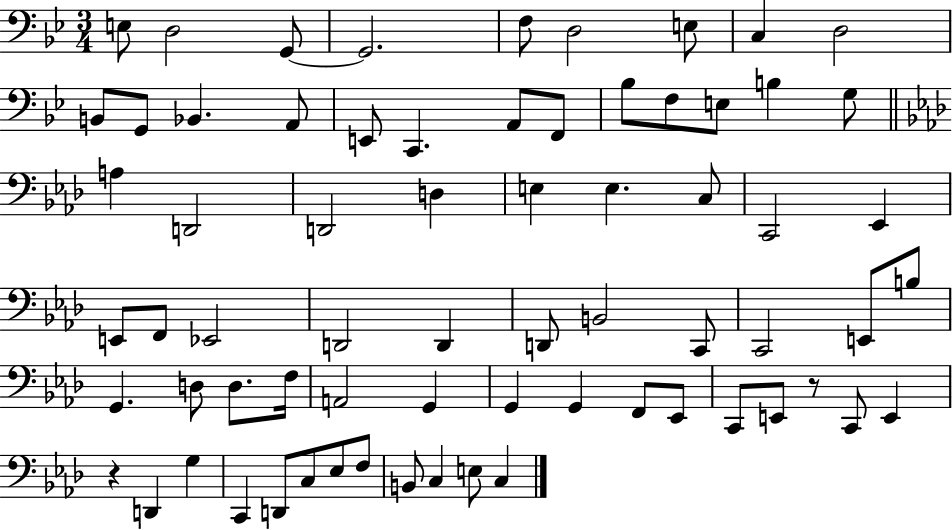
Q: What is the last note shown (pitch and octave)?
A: C3